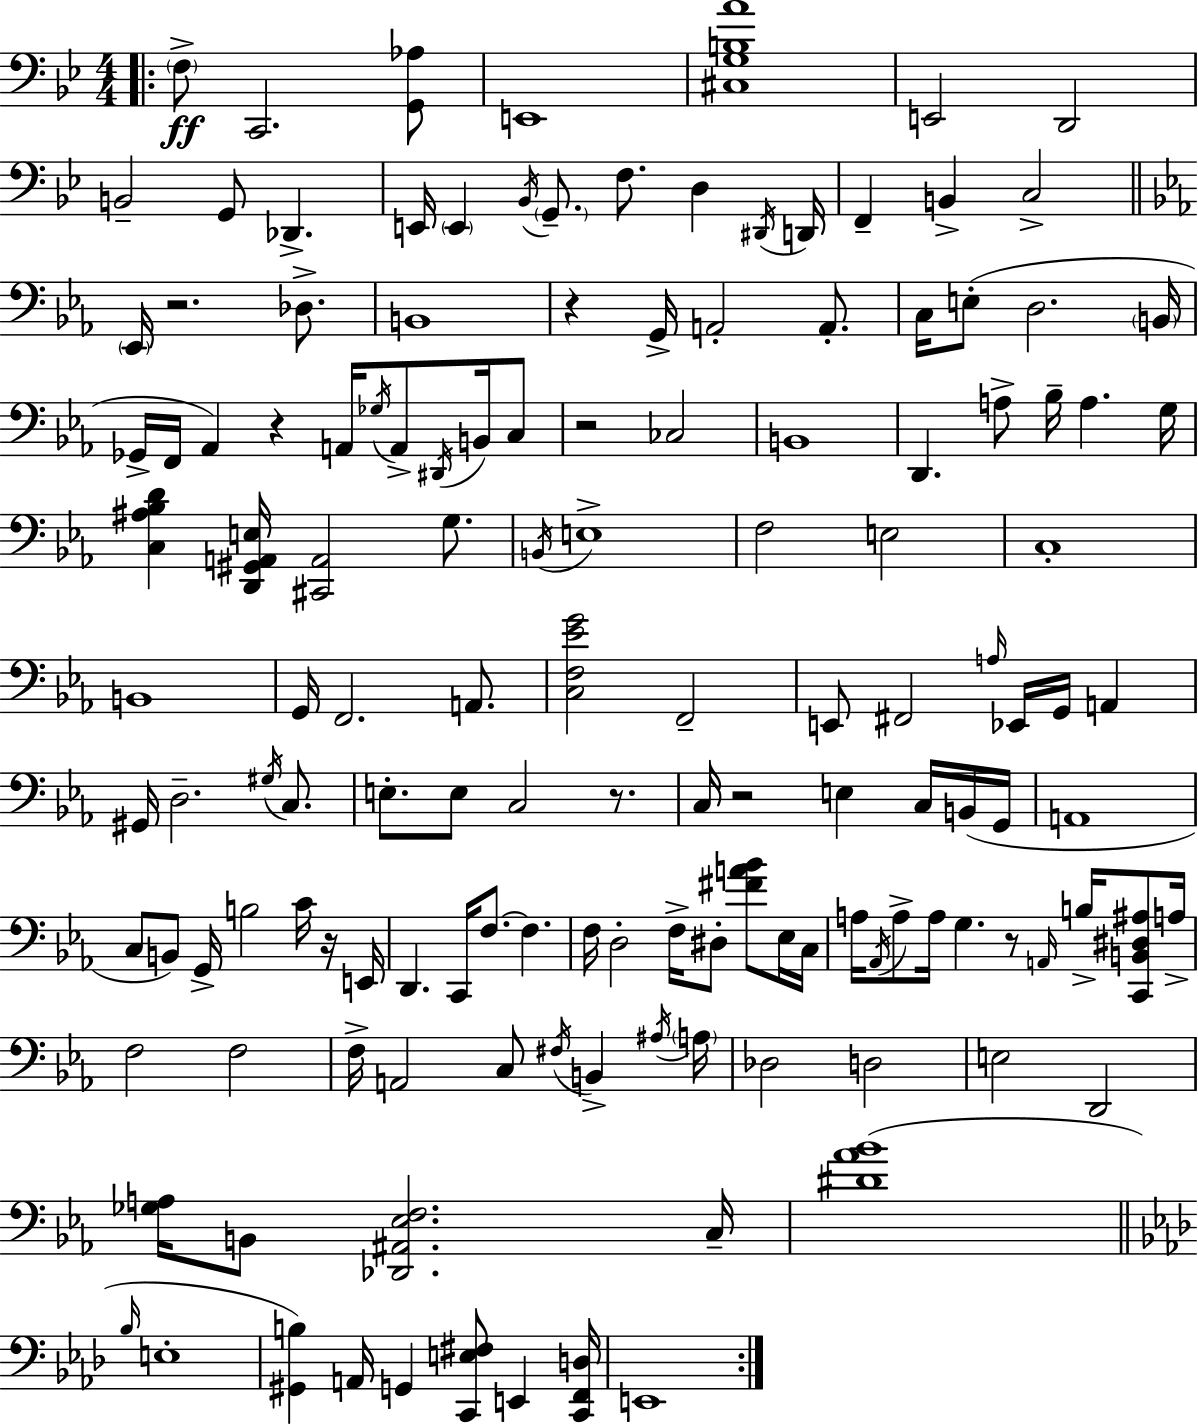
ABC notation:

X:1
T:
M:4/4
L:1/8
K:Gm clef=bass
|: !ff!!accent!F, C,,6 [G,,_A,] | =E,,8 | [^C,G,=B,A]8 | =E,,4 D,,4 |
!tenuto!=B,,4 G,, !accent!_D,,3 | =E,,/2 =E,,2 {/B,,/2} !tenuto!G,,3/2 F,3/2 D,2 {/^D,,/2} =D,,/2 | !tenuto!F,,2 !accent!=B,,2 !accent!C,4 ||
K:Cm clef=bass
E,,/2 z6 !accent!_D,3/2 | =B,,8 | z2 !accent!G,,/2 .=A,,4 .=A,,3/2 | C,/2 (.=E, D,6 =B,,/2 |
!accent!_G,,/2 F,,/2 A,,2) z2 =A,,/2 {/_G,/2} !accent!=A,, {/^D,,/2} =B,,/2 C, | z4 _C,4 | =B,,8 | D,,3 !accent!=A, !tenuto!B,/2 =A,3 G,/2 |
[C,^A,B,D]2 [D,,^G,,=A,,=E,]/2 [^C,,=A,,]4 =G,3/2 | {/=B,,/2} !accent!=E,8 | F,4 =E,4 | .C,8 |
=B,,8 | G,,/2 F,,6 =A,,3/2 | [C,F,EG]4 !tenuto!F,,4 | =E,, ^F,,4 {=A,/2} _E,,/2 G,,/2 =A,,2 |
^G,,/2 !tenuto!D,6 {/^G,/2} C,3/2 | .=E,3/2 =E, C,4 z3/2 | C,/2 z4 =E,2 C,/2 (=B,,/2 G,,/2 | =A,,8 |
C, =B,,) !accent!G,,/2 =B,4 C/2 z/2 =E,,/2 | D,,3 C,,/2 F,3/2- F,3 | F,/2 .D,4 !accent!F,/2 .^D, [^F=AB] E,/2 C,/2 | =A,/2 {/_A,,/2} !accent!=A, =A,/2 G,3 z {=A,,/2} !accent!=B,/2 [C,,=B,,^D,^A,] !accent!=A,/2 |
F,4 F,4 | !accent!F,/2 =A,,4 C, {/^F,/2} !accent!=B,,2 {/^A,/2} =A,/2 | _D,4 =D,4 | =E,4 D,,4 |
[_G,=A,]/2 =B,, [_D,,^A,,E,F,]6 !tenuto!C,/2 | ([^DAB]8 ||
K:Ab clef=bass
{B,/2} .=E,8 | [^G,,=B,]2) =A,,/2 =G,,2 [C,,=E,^F,] =E,,2 [C,,=F,,=D,]/2 | =E,,8 :|